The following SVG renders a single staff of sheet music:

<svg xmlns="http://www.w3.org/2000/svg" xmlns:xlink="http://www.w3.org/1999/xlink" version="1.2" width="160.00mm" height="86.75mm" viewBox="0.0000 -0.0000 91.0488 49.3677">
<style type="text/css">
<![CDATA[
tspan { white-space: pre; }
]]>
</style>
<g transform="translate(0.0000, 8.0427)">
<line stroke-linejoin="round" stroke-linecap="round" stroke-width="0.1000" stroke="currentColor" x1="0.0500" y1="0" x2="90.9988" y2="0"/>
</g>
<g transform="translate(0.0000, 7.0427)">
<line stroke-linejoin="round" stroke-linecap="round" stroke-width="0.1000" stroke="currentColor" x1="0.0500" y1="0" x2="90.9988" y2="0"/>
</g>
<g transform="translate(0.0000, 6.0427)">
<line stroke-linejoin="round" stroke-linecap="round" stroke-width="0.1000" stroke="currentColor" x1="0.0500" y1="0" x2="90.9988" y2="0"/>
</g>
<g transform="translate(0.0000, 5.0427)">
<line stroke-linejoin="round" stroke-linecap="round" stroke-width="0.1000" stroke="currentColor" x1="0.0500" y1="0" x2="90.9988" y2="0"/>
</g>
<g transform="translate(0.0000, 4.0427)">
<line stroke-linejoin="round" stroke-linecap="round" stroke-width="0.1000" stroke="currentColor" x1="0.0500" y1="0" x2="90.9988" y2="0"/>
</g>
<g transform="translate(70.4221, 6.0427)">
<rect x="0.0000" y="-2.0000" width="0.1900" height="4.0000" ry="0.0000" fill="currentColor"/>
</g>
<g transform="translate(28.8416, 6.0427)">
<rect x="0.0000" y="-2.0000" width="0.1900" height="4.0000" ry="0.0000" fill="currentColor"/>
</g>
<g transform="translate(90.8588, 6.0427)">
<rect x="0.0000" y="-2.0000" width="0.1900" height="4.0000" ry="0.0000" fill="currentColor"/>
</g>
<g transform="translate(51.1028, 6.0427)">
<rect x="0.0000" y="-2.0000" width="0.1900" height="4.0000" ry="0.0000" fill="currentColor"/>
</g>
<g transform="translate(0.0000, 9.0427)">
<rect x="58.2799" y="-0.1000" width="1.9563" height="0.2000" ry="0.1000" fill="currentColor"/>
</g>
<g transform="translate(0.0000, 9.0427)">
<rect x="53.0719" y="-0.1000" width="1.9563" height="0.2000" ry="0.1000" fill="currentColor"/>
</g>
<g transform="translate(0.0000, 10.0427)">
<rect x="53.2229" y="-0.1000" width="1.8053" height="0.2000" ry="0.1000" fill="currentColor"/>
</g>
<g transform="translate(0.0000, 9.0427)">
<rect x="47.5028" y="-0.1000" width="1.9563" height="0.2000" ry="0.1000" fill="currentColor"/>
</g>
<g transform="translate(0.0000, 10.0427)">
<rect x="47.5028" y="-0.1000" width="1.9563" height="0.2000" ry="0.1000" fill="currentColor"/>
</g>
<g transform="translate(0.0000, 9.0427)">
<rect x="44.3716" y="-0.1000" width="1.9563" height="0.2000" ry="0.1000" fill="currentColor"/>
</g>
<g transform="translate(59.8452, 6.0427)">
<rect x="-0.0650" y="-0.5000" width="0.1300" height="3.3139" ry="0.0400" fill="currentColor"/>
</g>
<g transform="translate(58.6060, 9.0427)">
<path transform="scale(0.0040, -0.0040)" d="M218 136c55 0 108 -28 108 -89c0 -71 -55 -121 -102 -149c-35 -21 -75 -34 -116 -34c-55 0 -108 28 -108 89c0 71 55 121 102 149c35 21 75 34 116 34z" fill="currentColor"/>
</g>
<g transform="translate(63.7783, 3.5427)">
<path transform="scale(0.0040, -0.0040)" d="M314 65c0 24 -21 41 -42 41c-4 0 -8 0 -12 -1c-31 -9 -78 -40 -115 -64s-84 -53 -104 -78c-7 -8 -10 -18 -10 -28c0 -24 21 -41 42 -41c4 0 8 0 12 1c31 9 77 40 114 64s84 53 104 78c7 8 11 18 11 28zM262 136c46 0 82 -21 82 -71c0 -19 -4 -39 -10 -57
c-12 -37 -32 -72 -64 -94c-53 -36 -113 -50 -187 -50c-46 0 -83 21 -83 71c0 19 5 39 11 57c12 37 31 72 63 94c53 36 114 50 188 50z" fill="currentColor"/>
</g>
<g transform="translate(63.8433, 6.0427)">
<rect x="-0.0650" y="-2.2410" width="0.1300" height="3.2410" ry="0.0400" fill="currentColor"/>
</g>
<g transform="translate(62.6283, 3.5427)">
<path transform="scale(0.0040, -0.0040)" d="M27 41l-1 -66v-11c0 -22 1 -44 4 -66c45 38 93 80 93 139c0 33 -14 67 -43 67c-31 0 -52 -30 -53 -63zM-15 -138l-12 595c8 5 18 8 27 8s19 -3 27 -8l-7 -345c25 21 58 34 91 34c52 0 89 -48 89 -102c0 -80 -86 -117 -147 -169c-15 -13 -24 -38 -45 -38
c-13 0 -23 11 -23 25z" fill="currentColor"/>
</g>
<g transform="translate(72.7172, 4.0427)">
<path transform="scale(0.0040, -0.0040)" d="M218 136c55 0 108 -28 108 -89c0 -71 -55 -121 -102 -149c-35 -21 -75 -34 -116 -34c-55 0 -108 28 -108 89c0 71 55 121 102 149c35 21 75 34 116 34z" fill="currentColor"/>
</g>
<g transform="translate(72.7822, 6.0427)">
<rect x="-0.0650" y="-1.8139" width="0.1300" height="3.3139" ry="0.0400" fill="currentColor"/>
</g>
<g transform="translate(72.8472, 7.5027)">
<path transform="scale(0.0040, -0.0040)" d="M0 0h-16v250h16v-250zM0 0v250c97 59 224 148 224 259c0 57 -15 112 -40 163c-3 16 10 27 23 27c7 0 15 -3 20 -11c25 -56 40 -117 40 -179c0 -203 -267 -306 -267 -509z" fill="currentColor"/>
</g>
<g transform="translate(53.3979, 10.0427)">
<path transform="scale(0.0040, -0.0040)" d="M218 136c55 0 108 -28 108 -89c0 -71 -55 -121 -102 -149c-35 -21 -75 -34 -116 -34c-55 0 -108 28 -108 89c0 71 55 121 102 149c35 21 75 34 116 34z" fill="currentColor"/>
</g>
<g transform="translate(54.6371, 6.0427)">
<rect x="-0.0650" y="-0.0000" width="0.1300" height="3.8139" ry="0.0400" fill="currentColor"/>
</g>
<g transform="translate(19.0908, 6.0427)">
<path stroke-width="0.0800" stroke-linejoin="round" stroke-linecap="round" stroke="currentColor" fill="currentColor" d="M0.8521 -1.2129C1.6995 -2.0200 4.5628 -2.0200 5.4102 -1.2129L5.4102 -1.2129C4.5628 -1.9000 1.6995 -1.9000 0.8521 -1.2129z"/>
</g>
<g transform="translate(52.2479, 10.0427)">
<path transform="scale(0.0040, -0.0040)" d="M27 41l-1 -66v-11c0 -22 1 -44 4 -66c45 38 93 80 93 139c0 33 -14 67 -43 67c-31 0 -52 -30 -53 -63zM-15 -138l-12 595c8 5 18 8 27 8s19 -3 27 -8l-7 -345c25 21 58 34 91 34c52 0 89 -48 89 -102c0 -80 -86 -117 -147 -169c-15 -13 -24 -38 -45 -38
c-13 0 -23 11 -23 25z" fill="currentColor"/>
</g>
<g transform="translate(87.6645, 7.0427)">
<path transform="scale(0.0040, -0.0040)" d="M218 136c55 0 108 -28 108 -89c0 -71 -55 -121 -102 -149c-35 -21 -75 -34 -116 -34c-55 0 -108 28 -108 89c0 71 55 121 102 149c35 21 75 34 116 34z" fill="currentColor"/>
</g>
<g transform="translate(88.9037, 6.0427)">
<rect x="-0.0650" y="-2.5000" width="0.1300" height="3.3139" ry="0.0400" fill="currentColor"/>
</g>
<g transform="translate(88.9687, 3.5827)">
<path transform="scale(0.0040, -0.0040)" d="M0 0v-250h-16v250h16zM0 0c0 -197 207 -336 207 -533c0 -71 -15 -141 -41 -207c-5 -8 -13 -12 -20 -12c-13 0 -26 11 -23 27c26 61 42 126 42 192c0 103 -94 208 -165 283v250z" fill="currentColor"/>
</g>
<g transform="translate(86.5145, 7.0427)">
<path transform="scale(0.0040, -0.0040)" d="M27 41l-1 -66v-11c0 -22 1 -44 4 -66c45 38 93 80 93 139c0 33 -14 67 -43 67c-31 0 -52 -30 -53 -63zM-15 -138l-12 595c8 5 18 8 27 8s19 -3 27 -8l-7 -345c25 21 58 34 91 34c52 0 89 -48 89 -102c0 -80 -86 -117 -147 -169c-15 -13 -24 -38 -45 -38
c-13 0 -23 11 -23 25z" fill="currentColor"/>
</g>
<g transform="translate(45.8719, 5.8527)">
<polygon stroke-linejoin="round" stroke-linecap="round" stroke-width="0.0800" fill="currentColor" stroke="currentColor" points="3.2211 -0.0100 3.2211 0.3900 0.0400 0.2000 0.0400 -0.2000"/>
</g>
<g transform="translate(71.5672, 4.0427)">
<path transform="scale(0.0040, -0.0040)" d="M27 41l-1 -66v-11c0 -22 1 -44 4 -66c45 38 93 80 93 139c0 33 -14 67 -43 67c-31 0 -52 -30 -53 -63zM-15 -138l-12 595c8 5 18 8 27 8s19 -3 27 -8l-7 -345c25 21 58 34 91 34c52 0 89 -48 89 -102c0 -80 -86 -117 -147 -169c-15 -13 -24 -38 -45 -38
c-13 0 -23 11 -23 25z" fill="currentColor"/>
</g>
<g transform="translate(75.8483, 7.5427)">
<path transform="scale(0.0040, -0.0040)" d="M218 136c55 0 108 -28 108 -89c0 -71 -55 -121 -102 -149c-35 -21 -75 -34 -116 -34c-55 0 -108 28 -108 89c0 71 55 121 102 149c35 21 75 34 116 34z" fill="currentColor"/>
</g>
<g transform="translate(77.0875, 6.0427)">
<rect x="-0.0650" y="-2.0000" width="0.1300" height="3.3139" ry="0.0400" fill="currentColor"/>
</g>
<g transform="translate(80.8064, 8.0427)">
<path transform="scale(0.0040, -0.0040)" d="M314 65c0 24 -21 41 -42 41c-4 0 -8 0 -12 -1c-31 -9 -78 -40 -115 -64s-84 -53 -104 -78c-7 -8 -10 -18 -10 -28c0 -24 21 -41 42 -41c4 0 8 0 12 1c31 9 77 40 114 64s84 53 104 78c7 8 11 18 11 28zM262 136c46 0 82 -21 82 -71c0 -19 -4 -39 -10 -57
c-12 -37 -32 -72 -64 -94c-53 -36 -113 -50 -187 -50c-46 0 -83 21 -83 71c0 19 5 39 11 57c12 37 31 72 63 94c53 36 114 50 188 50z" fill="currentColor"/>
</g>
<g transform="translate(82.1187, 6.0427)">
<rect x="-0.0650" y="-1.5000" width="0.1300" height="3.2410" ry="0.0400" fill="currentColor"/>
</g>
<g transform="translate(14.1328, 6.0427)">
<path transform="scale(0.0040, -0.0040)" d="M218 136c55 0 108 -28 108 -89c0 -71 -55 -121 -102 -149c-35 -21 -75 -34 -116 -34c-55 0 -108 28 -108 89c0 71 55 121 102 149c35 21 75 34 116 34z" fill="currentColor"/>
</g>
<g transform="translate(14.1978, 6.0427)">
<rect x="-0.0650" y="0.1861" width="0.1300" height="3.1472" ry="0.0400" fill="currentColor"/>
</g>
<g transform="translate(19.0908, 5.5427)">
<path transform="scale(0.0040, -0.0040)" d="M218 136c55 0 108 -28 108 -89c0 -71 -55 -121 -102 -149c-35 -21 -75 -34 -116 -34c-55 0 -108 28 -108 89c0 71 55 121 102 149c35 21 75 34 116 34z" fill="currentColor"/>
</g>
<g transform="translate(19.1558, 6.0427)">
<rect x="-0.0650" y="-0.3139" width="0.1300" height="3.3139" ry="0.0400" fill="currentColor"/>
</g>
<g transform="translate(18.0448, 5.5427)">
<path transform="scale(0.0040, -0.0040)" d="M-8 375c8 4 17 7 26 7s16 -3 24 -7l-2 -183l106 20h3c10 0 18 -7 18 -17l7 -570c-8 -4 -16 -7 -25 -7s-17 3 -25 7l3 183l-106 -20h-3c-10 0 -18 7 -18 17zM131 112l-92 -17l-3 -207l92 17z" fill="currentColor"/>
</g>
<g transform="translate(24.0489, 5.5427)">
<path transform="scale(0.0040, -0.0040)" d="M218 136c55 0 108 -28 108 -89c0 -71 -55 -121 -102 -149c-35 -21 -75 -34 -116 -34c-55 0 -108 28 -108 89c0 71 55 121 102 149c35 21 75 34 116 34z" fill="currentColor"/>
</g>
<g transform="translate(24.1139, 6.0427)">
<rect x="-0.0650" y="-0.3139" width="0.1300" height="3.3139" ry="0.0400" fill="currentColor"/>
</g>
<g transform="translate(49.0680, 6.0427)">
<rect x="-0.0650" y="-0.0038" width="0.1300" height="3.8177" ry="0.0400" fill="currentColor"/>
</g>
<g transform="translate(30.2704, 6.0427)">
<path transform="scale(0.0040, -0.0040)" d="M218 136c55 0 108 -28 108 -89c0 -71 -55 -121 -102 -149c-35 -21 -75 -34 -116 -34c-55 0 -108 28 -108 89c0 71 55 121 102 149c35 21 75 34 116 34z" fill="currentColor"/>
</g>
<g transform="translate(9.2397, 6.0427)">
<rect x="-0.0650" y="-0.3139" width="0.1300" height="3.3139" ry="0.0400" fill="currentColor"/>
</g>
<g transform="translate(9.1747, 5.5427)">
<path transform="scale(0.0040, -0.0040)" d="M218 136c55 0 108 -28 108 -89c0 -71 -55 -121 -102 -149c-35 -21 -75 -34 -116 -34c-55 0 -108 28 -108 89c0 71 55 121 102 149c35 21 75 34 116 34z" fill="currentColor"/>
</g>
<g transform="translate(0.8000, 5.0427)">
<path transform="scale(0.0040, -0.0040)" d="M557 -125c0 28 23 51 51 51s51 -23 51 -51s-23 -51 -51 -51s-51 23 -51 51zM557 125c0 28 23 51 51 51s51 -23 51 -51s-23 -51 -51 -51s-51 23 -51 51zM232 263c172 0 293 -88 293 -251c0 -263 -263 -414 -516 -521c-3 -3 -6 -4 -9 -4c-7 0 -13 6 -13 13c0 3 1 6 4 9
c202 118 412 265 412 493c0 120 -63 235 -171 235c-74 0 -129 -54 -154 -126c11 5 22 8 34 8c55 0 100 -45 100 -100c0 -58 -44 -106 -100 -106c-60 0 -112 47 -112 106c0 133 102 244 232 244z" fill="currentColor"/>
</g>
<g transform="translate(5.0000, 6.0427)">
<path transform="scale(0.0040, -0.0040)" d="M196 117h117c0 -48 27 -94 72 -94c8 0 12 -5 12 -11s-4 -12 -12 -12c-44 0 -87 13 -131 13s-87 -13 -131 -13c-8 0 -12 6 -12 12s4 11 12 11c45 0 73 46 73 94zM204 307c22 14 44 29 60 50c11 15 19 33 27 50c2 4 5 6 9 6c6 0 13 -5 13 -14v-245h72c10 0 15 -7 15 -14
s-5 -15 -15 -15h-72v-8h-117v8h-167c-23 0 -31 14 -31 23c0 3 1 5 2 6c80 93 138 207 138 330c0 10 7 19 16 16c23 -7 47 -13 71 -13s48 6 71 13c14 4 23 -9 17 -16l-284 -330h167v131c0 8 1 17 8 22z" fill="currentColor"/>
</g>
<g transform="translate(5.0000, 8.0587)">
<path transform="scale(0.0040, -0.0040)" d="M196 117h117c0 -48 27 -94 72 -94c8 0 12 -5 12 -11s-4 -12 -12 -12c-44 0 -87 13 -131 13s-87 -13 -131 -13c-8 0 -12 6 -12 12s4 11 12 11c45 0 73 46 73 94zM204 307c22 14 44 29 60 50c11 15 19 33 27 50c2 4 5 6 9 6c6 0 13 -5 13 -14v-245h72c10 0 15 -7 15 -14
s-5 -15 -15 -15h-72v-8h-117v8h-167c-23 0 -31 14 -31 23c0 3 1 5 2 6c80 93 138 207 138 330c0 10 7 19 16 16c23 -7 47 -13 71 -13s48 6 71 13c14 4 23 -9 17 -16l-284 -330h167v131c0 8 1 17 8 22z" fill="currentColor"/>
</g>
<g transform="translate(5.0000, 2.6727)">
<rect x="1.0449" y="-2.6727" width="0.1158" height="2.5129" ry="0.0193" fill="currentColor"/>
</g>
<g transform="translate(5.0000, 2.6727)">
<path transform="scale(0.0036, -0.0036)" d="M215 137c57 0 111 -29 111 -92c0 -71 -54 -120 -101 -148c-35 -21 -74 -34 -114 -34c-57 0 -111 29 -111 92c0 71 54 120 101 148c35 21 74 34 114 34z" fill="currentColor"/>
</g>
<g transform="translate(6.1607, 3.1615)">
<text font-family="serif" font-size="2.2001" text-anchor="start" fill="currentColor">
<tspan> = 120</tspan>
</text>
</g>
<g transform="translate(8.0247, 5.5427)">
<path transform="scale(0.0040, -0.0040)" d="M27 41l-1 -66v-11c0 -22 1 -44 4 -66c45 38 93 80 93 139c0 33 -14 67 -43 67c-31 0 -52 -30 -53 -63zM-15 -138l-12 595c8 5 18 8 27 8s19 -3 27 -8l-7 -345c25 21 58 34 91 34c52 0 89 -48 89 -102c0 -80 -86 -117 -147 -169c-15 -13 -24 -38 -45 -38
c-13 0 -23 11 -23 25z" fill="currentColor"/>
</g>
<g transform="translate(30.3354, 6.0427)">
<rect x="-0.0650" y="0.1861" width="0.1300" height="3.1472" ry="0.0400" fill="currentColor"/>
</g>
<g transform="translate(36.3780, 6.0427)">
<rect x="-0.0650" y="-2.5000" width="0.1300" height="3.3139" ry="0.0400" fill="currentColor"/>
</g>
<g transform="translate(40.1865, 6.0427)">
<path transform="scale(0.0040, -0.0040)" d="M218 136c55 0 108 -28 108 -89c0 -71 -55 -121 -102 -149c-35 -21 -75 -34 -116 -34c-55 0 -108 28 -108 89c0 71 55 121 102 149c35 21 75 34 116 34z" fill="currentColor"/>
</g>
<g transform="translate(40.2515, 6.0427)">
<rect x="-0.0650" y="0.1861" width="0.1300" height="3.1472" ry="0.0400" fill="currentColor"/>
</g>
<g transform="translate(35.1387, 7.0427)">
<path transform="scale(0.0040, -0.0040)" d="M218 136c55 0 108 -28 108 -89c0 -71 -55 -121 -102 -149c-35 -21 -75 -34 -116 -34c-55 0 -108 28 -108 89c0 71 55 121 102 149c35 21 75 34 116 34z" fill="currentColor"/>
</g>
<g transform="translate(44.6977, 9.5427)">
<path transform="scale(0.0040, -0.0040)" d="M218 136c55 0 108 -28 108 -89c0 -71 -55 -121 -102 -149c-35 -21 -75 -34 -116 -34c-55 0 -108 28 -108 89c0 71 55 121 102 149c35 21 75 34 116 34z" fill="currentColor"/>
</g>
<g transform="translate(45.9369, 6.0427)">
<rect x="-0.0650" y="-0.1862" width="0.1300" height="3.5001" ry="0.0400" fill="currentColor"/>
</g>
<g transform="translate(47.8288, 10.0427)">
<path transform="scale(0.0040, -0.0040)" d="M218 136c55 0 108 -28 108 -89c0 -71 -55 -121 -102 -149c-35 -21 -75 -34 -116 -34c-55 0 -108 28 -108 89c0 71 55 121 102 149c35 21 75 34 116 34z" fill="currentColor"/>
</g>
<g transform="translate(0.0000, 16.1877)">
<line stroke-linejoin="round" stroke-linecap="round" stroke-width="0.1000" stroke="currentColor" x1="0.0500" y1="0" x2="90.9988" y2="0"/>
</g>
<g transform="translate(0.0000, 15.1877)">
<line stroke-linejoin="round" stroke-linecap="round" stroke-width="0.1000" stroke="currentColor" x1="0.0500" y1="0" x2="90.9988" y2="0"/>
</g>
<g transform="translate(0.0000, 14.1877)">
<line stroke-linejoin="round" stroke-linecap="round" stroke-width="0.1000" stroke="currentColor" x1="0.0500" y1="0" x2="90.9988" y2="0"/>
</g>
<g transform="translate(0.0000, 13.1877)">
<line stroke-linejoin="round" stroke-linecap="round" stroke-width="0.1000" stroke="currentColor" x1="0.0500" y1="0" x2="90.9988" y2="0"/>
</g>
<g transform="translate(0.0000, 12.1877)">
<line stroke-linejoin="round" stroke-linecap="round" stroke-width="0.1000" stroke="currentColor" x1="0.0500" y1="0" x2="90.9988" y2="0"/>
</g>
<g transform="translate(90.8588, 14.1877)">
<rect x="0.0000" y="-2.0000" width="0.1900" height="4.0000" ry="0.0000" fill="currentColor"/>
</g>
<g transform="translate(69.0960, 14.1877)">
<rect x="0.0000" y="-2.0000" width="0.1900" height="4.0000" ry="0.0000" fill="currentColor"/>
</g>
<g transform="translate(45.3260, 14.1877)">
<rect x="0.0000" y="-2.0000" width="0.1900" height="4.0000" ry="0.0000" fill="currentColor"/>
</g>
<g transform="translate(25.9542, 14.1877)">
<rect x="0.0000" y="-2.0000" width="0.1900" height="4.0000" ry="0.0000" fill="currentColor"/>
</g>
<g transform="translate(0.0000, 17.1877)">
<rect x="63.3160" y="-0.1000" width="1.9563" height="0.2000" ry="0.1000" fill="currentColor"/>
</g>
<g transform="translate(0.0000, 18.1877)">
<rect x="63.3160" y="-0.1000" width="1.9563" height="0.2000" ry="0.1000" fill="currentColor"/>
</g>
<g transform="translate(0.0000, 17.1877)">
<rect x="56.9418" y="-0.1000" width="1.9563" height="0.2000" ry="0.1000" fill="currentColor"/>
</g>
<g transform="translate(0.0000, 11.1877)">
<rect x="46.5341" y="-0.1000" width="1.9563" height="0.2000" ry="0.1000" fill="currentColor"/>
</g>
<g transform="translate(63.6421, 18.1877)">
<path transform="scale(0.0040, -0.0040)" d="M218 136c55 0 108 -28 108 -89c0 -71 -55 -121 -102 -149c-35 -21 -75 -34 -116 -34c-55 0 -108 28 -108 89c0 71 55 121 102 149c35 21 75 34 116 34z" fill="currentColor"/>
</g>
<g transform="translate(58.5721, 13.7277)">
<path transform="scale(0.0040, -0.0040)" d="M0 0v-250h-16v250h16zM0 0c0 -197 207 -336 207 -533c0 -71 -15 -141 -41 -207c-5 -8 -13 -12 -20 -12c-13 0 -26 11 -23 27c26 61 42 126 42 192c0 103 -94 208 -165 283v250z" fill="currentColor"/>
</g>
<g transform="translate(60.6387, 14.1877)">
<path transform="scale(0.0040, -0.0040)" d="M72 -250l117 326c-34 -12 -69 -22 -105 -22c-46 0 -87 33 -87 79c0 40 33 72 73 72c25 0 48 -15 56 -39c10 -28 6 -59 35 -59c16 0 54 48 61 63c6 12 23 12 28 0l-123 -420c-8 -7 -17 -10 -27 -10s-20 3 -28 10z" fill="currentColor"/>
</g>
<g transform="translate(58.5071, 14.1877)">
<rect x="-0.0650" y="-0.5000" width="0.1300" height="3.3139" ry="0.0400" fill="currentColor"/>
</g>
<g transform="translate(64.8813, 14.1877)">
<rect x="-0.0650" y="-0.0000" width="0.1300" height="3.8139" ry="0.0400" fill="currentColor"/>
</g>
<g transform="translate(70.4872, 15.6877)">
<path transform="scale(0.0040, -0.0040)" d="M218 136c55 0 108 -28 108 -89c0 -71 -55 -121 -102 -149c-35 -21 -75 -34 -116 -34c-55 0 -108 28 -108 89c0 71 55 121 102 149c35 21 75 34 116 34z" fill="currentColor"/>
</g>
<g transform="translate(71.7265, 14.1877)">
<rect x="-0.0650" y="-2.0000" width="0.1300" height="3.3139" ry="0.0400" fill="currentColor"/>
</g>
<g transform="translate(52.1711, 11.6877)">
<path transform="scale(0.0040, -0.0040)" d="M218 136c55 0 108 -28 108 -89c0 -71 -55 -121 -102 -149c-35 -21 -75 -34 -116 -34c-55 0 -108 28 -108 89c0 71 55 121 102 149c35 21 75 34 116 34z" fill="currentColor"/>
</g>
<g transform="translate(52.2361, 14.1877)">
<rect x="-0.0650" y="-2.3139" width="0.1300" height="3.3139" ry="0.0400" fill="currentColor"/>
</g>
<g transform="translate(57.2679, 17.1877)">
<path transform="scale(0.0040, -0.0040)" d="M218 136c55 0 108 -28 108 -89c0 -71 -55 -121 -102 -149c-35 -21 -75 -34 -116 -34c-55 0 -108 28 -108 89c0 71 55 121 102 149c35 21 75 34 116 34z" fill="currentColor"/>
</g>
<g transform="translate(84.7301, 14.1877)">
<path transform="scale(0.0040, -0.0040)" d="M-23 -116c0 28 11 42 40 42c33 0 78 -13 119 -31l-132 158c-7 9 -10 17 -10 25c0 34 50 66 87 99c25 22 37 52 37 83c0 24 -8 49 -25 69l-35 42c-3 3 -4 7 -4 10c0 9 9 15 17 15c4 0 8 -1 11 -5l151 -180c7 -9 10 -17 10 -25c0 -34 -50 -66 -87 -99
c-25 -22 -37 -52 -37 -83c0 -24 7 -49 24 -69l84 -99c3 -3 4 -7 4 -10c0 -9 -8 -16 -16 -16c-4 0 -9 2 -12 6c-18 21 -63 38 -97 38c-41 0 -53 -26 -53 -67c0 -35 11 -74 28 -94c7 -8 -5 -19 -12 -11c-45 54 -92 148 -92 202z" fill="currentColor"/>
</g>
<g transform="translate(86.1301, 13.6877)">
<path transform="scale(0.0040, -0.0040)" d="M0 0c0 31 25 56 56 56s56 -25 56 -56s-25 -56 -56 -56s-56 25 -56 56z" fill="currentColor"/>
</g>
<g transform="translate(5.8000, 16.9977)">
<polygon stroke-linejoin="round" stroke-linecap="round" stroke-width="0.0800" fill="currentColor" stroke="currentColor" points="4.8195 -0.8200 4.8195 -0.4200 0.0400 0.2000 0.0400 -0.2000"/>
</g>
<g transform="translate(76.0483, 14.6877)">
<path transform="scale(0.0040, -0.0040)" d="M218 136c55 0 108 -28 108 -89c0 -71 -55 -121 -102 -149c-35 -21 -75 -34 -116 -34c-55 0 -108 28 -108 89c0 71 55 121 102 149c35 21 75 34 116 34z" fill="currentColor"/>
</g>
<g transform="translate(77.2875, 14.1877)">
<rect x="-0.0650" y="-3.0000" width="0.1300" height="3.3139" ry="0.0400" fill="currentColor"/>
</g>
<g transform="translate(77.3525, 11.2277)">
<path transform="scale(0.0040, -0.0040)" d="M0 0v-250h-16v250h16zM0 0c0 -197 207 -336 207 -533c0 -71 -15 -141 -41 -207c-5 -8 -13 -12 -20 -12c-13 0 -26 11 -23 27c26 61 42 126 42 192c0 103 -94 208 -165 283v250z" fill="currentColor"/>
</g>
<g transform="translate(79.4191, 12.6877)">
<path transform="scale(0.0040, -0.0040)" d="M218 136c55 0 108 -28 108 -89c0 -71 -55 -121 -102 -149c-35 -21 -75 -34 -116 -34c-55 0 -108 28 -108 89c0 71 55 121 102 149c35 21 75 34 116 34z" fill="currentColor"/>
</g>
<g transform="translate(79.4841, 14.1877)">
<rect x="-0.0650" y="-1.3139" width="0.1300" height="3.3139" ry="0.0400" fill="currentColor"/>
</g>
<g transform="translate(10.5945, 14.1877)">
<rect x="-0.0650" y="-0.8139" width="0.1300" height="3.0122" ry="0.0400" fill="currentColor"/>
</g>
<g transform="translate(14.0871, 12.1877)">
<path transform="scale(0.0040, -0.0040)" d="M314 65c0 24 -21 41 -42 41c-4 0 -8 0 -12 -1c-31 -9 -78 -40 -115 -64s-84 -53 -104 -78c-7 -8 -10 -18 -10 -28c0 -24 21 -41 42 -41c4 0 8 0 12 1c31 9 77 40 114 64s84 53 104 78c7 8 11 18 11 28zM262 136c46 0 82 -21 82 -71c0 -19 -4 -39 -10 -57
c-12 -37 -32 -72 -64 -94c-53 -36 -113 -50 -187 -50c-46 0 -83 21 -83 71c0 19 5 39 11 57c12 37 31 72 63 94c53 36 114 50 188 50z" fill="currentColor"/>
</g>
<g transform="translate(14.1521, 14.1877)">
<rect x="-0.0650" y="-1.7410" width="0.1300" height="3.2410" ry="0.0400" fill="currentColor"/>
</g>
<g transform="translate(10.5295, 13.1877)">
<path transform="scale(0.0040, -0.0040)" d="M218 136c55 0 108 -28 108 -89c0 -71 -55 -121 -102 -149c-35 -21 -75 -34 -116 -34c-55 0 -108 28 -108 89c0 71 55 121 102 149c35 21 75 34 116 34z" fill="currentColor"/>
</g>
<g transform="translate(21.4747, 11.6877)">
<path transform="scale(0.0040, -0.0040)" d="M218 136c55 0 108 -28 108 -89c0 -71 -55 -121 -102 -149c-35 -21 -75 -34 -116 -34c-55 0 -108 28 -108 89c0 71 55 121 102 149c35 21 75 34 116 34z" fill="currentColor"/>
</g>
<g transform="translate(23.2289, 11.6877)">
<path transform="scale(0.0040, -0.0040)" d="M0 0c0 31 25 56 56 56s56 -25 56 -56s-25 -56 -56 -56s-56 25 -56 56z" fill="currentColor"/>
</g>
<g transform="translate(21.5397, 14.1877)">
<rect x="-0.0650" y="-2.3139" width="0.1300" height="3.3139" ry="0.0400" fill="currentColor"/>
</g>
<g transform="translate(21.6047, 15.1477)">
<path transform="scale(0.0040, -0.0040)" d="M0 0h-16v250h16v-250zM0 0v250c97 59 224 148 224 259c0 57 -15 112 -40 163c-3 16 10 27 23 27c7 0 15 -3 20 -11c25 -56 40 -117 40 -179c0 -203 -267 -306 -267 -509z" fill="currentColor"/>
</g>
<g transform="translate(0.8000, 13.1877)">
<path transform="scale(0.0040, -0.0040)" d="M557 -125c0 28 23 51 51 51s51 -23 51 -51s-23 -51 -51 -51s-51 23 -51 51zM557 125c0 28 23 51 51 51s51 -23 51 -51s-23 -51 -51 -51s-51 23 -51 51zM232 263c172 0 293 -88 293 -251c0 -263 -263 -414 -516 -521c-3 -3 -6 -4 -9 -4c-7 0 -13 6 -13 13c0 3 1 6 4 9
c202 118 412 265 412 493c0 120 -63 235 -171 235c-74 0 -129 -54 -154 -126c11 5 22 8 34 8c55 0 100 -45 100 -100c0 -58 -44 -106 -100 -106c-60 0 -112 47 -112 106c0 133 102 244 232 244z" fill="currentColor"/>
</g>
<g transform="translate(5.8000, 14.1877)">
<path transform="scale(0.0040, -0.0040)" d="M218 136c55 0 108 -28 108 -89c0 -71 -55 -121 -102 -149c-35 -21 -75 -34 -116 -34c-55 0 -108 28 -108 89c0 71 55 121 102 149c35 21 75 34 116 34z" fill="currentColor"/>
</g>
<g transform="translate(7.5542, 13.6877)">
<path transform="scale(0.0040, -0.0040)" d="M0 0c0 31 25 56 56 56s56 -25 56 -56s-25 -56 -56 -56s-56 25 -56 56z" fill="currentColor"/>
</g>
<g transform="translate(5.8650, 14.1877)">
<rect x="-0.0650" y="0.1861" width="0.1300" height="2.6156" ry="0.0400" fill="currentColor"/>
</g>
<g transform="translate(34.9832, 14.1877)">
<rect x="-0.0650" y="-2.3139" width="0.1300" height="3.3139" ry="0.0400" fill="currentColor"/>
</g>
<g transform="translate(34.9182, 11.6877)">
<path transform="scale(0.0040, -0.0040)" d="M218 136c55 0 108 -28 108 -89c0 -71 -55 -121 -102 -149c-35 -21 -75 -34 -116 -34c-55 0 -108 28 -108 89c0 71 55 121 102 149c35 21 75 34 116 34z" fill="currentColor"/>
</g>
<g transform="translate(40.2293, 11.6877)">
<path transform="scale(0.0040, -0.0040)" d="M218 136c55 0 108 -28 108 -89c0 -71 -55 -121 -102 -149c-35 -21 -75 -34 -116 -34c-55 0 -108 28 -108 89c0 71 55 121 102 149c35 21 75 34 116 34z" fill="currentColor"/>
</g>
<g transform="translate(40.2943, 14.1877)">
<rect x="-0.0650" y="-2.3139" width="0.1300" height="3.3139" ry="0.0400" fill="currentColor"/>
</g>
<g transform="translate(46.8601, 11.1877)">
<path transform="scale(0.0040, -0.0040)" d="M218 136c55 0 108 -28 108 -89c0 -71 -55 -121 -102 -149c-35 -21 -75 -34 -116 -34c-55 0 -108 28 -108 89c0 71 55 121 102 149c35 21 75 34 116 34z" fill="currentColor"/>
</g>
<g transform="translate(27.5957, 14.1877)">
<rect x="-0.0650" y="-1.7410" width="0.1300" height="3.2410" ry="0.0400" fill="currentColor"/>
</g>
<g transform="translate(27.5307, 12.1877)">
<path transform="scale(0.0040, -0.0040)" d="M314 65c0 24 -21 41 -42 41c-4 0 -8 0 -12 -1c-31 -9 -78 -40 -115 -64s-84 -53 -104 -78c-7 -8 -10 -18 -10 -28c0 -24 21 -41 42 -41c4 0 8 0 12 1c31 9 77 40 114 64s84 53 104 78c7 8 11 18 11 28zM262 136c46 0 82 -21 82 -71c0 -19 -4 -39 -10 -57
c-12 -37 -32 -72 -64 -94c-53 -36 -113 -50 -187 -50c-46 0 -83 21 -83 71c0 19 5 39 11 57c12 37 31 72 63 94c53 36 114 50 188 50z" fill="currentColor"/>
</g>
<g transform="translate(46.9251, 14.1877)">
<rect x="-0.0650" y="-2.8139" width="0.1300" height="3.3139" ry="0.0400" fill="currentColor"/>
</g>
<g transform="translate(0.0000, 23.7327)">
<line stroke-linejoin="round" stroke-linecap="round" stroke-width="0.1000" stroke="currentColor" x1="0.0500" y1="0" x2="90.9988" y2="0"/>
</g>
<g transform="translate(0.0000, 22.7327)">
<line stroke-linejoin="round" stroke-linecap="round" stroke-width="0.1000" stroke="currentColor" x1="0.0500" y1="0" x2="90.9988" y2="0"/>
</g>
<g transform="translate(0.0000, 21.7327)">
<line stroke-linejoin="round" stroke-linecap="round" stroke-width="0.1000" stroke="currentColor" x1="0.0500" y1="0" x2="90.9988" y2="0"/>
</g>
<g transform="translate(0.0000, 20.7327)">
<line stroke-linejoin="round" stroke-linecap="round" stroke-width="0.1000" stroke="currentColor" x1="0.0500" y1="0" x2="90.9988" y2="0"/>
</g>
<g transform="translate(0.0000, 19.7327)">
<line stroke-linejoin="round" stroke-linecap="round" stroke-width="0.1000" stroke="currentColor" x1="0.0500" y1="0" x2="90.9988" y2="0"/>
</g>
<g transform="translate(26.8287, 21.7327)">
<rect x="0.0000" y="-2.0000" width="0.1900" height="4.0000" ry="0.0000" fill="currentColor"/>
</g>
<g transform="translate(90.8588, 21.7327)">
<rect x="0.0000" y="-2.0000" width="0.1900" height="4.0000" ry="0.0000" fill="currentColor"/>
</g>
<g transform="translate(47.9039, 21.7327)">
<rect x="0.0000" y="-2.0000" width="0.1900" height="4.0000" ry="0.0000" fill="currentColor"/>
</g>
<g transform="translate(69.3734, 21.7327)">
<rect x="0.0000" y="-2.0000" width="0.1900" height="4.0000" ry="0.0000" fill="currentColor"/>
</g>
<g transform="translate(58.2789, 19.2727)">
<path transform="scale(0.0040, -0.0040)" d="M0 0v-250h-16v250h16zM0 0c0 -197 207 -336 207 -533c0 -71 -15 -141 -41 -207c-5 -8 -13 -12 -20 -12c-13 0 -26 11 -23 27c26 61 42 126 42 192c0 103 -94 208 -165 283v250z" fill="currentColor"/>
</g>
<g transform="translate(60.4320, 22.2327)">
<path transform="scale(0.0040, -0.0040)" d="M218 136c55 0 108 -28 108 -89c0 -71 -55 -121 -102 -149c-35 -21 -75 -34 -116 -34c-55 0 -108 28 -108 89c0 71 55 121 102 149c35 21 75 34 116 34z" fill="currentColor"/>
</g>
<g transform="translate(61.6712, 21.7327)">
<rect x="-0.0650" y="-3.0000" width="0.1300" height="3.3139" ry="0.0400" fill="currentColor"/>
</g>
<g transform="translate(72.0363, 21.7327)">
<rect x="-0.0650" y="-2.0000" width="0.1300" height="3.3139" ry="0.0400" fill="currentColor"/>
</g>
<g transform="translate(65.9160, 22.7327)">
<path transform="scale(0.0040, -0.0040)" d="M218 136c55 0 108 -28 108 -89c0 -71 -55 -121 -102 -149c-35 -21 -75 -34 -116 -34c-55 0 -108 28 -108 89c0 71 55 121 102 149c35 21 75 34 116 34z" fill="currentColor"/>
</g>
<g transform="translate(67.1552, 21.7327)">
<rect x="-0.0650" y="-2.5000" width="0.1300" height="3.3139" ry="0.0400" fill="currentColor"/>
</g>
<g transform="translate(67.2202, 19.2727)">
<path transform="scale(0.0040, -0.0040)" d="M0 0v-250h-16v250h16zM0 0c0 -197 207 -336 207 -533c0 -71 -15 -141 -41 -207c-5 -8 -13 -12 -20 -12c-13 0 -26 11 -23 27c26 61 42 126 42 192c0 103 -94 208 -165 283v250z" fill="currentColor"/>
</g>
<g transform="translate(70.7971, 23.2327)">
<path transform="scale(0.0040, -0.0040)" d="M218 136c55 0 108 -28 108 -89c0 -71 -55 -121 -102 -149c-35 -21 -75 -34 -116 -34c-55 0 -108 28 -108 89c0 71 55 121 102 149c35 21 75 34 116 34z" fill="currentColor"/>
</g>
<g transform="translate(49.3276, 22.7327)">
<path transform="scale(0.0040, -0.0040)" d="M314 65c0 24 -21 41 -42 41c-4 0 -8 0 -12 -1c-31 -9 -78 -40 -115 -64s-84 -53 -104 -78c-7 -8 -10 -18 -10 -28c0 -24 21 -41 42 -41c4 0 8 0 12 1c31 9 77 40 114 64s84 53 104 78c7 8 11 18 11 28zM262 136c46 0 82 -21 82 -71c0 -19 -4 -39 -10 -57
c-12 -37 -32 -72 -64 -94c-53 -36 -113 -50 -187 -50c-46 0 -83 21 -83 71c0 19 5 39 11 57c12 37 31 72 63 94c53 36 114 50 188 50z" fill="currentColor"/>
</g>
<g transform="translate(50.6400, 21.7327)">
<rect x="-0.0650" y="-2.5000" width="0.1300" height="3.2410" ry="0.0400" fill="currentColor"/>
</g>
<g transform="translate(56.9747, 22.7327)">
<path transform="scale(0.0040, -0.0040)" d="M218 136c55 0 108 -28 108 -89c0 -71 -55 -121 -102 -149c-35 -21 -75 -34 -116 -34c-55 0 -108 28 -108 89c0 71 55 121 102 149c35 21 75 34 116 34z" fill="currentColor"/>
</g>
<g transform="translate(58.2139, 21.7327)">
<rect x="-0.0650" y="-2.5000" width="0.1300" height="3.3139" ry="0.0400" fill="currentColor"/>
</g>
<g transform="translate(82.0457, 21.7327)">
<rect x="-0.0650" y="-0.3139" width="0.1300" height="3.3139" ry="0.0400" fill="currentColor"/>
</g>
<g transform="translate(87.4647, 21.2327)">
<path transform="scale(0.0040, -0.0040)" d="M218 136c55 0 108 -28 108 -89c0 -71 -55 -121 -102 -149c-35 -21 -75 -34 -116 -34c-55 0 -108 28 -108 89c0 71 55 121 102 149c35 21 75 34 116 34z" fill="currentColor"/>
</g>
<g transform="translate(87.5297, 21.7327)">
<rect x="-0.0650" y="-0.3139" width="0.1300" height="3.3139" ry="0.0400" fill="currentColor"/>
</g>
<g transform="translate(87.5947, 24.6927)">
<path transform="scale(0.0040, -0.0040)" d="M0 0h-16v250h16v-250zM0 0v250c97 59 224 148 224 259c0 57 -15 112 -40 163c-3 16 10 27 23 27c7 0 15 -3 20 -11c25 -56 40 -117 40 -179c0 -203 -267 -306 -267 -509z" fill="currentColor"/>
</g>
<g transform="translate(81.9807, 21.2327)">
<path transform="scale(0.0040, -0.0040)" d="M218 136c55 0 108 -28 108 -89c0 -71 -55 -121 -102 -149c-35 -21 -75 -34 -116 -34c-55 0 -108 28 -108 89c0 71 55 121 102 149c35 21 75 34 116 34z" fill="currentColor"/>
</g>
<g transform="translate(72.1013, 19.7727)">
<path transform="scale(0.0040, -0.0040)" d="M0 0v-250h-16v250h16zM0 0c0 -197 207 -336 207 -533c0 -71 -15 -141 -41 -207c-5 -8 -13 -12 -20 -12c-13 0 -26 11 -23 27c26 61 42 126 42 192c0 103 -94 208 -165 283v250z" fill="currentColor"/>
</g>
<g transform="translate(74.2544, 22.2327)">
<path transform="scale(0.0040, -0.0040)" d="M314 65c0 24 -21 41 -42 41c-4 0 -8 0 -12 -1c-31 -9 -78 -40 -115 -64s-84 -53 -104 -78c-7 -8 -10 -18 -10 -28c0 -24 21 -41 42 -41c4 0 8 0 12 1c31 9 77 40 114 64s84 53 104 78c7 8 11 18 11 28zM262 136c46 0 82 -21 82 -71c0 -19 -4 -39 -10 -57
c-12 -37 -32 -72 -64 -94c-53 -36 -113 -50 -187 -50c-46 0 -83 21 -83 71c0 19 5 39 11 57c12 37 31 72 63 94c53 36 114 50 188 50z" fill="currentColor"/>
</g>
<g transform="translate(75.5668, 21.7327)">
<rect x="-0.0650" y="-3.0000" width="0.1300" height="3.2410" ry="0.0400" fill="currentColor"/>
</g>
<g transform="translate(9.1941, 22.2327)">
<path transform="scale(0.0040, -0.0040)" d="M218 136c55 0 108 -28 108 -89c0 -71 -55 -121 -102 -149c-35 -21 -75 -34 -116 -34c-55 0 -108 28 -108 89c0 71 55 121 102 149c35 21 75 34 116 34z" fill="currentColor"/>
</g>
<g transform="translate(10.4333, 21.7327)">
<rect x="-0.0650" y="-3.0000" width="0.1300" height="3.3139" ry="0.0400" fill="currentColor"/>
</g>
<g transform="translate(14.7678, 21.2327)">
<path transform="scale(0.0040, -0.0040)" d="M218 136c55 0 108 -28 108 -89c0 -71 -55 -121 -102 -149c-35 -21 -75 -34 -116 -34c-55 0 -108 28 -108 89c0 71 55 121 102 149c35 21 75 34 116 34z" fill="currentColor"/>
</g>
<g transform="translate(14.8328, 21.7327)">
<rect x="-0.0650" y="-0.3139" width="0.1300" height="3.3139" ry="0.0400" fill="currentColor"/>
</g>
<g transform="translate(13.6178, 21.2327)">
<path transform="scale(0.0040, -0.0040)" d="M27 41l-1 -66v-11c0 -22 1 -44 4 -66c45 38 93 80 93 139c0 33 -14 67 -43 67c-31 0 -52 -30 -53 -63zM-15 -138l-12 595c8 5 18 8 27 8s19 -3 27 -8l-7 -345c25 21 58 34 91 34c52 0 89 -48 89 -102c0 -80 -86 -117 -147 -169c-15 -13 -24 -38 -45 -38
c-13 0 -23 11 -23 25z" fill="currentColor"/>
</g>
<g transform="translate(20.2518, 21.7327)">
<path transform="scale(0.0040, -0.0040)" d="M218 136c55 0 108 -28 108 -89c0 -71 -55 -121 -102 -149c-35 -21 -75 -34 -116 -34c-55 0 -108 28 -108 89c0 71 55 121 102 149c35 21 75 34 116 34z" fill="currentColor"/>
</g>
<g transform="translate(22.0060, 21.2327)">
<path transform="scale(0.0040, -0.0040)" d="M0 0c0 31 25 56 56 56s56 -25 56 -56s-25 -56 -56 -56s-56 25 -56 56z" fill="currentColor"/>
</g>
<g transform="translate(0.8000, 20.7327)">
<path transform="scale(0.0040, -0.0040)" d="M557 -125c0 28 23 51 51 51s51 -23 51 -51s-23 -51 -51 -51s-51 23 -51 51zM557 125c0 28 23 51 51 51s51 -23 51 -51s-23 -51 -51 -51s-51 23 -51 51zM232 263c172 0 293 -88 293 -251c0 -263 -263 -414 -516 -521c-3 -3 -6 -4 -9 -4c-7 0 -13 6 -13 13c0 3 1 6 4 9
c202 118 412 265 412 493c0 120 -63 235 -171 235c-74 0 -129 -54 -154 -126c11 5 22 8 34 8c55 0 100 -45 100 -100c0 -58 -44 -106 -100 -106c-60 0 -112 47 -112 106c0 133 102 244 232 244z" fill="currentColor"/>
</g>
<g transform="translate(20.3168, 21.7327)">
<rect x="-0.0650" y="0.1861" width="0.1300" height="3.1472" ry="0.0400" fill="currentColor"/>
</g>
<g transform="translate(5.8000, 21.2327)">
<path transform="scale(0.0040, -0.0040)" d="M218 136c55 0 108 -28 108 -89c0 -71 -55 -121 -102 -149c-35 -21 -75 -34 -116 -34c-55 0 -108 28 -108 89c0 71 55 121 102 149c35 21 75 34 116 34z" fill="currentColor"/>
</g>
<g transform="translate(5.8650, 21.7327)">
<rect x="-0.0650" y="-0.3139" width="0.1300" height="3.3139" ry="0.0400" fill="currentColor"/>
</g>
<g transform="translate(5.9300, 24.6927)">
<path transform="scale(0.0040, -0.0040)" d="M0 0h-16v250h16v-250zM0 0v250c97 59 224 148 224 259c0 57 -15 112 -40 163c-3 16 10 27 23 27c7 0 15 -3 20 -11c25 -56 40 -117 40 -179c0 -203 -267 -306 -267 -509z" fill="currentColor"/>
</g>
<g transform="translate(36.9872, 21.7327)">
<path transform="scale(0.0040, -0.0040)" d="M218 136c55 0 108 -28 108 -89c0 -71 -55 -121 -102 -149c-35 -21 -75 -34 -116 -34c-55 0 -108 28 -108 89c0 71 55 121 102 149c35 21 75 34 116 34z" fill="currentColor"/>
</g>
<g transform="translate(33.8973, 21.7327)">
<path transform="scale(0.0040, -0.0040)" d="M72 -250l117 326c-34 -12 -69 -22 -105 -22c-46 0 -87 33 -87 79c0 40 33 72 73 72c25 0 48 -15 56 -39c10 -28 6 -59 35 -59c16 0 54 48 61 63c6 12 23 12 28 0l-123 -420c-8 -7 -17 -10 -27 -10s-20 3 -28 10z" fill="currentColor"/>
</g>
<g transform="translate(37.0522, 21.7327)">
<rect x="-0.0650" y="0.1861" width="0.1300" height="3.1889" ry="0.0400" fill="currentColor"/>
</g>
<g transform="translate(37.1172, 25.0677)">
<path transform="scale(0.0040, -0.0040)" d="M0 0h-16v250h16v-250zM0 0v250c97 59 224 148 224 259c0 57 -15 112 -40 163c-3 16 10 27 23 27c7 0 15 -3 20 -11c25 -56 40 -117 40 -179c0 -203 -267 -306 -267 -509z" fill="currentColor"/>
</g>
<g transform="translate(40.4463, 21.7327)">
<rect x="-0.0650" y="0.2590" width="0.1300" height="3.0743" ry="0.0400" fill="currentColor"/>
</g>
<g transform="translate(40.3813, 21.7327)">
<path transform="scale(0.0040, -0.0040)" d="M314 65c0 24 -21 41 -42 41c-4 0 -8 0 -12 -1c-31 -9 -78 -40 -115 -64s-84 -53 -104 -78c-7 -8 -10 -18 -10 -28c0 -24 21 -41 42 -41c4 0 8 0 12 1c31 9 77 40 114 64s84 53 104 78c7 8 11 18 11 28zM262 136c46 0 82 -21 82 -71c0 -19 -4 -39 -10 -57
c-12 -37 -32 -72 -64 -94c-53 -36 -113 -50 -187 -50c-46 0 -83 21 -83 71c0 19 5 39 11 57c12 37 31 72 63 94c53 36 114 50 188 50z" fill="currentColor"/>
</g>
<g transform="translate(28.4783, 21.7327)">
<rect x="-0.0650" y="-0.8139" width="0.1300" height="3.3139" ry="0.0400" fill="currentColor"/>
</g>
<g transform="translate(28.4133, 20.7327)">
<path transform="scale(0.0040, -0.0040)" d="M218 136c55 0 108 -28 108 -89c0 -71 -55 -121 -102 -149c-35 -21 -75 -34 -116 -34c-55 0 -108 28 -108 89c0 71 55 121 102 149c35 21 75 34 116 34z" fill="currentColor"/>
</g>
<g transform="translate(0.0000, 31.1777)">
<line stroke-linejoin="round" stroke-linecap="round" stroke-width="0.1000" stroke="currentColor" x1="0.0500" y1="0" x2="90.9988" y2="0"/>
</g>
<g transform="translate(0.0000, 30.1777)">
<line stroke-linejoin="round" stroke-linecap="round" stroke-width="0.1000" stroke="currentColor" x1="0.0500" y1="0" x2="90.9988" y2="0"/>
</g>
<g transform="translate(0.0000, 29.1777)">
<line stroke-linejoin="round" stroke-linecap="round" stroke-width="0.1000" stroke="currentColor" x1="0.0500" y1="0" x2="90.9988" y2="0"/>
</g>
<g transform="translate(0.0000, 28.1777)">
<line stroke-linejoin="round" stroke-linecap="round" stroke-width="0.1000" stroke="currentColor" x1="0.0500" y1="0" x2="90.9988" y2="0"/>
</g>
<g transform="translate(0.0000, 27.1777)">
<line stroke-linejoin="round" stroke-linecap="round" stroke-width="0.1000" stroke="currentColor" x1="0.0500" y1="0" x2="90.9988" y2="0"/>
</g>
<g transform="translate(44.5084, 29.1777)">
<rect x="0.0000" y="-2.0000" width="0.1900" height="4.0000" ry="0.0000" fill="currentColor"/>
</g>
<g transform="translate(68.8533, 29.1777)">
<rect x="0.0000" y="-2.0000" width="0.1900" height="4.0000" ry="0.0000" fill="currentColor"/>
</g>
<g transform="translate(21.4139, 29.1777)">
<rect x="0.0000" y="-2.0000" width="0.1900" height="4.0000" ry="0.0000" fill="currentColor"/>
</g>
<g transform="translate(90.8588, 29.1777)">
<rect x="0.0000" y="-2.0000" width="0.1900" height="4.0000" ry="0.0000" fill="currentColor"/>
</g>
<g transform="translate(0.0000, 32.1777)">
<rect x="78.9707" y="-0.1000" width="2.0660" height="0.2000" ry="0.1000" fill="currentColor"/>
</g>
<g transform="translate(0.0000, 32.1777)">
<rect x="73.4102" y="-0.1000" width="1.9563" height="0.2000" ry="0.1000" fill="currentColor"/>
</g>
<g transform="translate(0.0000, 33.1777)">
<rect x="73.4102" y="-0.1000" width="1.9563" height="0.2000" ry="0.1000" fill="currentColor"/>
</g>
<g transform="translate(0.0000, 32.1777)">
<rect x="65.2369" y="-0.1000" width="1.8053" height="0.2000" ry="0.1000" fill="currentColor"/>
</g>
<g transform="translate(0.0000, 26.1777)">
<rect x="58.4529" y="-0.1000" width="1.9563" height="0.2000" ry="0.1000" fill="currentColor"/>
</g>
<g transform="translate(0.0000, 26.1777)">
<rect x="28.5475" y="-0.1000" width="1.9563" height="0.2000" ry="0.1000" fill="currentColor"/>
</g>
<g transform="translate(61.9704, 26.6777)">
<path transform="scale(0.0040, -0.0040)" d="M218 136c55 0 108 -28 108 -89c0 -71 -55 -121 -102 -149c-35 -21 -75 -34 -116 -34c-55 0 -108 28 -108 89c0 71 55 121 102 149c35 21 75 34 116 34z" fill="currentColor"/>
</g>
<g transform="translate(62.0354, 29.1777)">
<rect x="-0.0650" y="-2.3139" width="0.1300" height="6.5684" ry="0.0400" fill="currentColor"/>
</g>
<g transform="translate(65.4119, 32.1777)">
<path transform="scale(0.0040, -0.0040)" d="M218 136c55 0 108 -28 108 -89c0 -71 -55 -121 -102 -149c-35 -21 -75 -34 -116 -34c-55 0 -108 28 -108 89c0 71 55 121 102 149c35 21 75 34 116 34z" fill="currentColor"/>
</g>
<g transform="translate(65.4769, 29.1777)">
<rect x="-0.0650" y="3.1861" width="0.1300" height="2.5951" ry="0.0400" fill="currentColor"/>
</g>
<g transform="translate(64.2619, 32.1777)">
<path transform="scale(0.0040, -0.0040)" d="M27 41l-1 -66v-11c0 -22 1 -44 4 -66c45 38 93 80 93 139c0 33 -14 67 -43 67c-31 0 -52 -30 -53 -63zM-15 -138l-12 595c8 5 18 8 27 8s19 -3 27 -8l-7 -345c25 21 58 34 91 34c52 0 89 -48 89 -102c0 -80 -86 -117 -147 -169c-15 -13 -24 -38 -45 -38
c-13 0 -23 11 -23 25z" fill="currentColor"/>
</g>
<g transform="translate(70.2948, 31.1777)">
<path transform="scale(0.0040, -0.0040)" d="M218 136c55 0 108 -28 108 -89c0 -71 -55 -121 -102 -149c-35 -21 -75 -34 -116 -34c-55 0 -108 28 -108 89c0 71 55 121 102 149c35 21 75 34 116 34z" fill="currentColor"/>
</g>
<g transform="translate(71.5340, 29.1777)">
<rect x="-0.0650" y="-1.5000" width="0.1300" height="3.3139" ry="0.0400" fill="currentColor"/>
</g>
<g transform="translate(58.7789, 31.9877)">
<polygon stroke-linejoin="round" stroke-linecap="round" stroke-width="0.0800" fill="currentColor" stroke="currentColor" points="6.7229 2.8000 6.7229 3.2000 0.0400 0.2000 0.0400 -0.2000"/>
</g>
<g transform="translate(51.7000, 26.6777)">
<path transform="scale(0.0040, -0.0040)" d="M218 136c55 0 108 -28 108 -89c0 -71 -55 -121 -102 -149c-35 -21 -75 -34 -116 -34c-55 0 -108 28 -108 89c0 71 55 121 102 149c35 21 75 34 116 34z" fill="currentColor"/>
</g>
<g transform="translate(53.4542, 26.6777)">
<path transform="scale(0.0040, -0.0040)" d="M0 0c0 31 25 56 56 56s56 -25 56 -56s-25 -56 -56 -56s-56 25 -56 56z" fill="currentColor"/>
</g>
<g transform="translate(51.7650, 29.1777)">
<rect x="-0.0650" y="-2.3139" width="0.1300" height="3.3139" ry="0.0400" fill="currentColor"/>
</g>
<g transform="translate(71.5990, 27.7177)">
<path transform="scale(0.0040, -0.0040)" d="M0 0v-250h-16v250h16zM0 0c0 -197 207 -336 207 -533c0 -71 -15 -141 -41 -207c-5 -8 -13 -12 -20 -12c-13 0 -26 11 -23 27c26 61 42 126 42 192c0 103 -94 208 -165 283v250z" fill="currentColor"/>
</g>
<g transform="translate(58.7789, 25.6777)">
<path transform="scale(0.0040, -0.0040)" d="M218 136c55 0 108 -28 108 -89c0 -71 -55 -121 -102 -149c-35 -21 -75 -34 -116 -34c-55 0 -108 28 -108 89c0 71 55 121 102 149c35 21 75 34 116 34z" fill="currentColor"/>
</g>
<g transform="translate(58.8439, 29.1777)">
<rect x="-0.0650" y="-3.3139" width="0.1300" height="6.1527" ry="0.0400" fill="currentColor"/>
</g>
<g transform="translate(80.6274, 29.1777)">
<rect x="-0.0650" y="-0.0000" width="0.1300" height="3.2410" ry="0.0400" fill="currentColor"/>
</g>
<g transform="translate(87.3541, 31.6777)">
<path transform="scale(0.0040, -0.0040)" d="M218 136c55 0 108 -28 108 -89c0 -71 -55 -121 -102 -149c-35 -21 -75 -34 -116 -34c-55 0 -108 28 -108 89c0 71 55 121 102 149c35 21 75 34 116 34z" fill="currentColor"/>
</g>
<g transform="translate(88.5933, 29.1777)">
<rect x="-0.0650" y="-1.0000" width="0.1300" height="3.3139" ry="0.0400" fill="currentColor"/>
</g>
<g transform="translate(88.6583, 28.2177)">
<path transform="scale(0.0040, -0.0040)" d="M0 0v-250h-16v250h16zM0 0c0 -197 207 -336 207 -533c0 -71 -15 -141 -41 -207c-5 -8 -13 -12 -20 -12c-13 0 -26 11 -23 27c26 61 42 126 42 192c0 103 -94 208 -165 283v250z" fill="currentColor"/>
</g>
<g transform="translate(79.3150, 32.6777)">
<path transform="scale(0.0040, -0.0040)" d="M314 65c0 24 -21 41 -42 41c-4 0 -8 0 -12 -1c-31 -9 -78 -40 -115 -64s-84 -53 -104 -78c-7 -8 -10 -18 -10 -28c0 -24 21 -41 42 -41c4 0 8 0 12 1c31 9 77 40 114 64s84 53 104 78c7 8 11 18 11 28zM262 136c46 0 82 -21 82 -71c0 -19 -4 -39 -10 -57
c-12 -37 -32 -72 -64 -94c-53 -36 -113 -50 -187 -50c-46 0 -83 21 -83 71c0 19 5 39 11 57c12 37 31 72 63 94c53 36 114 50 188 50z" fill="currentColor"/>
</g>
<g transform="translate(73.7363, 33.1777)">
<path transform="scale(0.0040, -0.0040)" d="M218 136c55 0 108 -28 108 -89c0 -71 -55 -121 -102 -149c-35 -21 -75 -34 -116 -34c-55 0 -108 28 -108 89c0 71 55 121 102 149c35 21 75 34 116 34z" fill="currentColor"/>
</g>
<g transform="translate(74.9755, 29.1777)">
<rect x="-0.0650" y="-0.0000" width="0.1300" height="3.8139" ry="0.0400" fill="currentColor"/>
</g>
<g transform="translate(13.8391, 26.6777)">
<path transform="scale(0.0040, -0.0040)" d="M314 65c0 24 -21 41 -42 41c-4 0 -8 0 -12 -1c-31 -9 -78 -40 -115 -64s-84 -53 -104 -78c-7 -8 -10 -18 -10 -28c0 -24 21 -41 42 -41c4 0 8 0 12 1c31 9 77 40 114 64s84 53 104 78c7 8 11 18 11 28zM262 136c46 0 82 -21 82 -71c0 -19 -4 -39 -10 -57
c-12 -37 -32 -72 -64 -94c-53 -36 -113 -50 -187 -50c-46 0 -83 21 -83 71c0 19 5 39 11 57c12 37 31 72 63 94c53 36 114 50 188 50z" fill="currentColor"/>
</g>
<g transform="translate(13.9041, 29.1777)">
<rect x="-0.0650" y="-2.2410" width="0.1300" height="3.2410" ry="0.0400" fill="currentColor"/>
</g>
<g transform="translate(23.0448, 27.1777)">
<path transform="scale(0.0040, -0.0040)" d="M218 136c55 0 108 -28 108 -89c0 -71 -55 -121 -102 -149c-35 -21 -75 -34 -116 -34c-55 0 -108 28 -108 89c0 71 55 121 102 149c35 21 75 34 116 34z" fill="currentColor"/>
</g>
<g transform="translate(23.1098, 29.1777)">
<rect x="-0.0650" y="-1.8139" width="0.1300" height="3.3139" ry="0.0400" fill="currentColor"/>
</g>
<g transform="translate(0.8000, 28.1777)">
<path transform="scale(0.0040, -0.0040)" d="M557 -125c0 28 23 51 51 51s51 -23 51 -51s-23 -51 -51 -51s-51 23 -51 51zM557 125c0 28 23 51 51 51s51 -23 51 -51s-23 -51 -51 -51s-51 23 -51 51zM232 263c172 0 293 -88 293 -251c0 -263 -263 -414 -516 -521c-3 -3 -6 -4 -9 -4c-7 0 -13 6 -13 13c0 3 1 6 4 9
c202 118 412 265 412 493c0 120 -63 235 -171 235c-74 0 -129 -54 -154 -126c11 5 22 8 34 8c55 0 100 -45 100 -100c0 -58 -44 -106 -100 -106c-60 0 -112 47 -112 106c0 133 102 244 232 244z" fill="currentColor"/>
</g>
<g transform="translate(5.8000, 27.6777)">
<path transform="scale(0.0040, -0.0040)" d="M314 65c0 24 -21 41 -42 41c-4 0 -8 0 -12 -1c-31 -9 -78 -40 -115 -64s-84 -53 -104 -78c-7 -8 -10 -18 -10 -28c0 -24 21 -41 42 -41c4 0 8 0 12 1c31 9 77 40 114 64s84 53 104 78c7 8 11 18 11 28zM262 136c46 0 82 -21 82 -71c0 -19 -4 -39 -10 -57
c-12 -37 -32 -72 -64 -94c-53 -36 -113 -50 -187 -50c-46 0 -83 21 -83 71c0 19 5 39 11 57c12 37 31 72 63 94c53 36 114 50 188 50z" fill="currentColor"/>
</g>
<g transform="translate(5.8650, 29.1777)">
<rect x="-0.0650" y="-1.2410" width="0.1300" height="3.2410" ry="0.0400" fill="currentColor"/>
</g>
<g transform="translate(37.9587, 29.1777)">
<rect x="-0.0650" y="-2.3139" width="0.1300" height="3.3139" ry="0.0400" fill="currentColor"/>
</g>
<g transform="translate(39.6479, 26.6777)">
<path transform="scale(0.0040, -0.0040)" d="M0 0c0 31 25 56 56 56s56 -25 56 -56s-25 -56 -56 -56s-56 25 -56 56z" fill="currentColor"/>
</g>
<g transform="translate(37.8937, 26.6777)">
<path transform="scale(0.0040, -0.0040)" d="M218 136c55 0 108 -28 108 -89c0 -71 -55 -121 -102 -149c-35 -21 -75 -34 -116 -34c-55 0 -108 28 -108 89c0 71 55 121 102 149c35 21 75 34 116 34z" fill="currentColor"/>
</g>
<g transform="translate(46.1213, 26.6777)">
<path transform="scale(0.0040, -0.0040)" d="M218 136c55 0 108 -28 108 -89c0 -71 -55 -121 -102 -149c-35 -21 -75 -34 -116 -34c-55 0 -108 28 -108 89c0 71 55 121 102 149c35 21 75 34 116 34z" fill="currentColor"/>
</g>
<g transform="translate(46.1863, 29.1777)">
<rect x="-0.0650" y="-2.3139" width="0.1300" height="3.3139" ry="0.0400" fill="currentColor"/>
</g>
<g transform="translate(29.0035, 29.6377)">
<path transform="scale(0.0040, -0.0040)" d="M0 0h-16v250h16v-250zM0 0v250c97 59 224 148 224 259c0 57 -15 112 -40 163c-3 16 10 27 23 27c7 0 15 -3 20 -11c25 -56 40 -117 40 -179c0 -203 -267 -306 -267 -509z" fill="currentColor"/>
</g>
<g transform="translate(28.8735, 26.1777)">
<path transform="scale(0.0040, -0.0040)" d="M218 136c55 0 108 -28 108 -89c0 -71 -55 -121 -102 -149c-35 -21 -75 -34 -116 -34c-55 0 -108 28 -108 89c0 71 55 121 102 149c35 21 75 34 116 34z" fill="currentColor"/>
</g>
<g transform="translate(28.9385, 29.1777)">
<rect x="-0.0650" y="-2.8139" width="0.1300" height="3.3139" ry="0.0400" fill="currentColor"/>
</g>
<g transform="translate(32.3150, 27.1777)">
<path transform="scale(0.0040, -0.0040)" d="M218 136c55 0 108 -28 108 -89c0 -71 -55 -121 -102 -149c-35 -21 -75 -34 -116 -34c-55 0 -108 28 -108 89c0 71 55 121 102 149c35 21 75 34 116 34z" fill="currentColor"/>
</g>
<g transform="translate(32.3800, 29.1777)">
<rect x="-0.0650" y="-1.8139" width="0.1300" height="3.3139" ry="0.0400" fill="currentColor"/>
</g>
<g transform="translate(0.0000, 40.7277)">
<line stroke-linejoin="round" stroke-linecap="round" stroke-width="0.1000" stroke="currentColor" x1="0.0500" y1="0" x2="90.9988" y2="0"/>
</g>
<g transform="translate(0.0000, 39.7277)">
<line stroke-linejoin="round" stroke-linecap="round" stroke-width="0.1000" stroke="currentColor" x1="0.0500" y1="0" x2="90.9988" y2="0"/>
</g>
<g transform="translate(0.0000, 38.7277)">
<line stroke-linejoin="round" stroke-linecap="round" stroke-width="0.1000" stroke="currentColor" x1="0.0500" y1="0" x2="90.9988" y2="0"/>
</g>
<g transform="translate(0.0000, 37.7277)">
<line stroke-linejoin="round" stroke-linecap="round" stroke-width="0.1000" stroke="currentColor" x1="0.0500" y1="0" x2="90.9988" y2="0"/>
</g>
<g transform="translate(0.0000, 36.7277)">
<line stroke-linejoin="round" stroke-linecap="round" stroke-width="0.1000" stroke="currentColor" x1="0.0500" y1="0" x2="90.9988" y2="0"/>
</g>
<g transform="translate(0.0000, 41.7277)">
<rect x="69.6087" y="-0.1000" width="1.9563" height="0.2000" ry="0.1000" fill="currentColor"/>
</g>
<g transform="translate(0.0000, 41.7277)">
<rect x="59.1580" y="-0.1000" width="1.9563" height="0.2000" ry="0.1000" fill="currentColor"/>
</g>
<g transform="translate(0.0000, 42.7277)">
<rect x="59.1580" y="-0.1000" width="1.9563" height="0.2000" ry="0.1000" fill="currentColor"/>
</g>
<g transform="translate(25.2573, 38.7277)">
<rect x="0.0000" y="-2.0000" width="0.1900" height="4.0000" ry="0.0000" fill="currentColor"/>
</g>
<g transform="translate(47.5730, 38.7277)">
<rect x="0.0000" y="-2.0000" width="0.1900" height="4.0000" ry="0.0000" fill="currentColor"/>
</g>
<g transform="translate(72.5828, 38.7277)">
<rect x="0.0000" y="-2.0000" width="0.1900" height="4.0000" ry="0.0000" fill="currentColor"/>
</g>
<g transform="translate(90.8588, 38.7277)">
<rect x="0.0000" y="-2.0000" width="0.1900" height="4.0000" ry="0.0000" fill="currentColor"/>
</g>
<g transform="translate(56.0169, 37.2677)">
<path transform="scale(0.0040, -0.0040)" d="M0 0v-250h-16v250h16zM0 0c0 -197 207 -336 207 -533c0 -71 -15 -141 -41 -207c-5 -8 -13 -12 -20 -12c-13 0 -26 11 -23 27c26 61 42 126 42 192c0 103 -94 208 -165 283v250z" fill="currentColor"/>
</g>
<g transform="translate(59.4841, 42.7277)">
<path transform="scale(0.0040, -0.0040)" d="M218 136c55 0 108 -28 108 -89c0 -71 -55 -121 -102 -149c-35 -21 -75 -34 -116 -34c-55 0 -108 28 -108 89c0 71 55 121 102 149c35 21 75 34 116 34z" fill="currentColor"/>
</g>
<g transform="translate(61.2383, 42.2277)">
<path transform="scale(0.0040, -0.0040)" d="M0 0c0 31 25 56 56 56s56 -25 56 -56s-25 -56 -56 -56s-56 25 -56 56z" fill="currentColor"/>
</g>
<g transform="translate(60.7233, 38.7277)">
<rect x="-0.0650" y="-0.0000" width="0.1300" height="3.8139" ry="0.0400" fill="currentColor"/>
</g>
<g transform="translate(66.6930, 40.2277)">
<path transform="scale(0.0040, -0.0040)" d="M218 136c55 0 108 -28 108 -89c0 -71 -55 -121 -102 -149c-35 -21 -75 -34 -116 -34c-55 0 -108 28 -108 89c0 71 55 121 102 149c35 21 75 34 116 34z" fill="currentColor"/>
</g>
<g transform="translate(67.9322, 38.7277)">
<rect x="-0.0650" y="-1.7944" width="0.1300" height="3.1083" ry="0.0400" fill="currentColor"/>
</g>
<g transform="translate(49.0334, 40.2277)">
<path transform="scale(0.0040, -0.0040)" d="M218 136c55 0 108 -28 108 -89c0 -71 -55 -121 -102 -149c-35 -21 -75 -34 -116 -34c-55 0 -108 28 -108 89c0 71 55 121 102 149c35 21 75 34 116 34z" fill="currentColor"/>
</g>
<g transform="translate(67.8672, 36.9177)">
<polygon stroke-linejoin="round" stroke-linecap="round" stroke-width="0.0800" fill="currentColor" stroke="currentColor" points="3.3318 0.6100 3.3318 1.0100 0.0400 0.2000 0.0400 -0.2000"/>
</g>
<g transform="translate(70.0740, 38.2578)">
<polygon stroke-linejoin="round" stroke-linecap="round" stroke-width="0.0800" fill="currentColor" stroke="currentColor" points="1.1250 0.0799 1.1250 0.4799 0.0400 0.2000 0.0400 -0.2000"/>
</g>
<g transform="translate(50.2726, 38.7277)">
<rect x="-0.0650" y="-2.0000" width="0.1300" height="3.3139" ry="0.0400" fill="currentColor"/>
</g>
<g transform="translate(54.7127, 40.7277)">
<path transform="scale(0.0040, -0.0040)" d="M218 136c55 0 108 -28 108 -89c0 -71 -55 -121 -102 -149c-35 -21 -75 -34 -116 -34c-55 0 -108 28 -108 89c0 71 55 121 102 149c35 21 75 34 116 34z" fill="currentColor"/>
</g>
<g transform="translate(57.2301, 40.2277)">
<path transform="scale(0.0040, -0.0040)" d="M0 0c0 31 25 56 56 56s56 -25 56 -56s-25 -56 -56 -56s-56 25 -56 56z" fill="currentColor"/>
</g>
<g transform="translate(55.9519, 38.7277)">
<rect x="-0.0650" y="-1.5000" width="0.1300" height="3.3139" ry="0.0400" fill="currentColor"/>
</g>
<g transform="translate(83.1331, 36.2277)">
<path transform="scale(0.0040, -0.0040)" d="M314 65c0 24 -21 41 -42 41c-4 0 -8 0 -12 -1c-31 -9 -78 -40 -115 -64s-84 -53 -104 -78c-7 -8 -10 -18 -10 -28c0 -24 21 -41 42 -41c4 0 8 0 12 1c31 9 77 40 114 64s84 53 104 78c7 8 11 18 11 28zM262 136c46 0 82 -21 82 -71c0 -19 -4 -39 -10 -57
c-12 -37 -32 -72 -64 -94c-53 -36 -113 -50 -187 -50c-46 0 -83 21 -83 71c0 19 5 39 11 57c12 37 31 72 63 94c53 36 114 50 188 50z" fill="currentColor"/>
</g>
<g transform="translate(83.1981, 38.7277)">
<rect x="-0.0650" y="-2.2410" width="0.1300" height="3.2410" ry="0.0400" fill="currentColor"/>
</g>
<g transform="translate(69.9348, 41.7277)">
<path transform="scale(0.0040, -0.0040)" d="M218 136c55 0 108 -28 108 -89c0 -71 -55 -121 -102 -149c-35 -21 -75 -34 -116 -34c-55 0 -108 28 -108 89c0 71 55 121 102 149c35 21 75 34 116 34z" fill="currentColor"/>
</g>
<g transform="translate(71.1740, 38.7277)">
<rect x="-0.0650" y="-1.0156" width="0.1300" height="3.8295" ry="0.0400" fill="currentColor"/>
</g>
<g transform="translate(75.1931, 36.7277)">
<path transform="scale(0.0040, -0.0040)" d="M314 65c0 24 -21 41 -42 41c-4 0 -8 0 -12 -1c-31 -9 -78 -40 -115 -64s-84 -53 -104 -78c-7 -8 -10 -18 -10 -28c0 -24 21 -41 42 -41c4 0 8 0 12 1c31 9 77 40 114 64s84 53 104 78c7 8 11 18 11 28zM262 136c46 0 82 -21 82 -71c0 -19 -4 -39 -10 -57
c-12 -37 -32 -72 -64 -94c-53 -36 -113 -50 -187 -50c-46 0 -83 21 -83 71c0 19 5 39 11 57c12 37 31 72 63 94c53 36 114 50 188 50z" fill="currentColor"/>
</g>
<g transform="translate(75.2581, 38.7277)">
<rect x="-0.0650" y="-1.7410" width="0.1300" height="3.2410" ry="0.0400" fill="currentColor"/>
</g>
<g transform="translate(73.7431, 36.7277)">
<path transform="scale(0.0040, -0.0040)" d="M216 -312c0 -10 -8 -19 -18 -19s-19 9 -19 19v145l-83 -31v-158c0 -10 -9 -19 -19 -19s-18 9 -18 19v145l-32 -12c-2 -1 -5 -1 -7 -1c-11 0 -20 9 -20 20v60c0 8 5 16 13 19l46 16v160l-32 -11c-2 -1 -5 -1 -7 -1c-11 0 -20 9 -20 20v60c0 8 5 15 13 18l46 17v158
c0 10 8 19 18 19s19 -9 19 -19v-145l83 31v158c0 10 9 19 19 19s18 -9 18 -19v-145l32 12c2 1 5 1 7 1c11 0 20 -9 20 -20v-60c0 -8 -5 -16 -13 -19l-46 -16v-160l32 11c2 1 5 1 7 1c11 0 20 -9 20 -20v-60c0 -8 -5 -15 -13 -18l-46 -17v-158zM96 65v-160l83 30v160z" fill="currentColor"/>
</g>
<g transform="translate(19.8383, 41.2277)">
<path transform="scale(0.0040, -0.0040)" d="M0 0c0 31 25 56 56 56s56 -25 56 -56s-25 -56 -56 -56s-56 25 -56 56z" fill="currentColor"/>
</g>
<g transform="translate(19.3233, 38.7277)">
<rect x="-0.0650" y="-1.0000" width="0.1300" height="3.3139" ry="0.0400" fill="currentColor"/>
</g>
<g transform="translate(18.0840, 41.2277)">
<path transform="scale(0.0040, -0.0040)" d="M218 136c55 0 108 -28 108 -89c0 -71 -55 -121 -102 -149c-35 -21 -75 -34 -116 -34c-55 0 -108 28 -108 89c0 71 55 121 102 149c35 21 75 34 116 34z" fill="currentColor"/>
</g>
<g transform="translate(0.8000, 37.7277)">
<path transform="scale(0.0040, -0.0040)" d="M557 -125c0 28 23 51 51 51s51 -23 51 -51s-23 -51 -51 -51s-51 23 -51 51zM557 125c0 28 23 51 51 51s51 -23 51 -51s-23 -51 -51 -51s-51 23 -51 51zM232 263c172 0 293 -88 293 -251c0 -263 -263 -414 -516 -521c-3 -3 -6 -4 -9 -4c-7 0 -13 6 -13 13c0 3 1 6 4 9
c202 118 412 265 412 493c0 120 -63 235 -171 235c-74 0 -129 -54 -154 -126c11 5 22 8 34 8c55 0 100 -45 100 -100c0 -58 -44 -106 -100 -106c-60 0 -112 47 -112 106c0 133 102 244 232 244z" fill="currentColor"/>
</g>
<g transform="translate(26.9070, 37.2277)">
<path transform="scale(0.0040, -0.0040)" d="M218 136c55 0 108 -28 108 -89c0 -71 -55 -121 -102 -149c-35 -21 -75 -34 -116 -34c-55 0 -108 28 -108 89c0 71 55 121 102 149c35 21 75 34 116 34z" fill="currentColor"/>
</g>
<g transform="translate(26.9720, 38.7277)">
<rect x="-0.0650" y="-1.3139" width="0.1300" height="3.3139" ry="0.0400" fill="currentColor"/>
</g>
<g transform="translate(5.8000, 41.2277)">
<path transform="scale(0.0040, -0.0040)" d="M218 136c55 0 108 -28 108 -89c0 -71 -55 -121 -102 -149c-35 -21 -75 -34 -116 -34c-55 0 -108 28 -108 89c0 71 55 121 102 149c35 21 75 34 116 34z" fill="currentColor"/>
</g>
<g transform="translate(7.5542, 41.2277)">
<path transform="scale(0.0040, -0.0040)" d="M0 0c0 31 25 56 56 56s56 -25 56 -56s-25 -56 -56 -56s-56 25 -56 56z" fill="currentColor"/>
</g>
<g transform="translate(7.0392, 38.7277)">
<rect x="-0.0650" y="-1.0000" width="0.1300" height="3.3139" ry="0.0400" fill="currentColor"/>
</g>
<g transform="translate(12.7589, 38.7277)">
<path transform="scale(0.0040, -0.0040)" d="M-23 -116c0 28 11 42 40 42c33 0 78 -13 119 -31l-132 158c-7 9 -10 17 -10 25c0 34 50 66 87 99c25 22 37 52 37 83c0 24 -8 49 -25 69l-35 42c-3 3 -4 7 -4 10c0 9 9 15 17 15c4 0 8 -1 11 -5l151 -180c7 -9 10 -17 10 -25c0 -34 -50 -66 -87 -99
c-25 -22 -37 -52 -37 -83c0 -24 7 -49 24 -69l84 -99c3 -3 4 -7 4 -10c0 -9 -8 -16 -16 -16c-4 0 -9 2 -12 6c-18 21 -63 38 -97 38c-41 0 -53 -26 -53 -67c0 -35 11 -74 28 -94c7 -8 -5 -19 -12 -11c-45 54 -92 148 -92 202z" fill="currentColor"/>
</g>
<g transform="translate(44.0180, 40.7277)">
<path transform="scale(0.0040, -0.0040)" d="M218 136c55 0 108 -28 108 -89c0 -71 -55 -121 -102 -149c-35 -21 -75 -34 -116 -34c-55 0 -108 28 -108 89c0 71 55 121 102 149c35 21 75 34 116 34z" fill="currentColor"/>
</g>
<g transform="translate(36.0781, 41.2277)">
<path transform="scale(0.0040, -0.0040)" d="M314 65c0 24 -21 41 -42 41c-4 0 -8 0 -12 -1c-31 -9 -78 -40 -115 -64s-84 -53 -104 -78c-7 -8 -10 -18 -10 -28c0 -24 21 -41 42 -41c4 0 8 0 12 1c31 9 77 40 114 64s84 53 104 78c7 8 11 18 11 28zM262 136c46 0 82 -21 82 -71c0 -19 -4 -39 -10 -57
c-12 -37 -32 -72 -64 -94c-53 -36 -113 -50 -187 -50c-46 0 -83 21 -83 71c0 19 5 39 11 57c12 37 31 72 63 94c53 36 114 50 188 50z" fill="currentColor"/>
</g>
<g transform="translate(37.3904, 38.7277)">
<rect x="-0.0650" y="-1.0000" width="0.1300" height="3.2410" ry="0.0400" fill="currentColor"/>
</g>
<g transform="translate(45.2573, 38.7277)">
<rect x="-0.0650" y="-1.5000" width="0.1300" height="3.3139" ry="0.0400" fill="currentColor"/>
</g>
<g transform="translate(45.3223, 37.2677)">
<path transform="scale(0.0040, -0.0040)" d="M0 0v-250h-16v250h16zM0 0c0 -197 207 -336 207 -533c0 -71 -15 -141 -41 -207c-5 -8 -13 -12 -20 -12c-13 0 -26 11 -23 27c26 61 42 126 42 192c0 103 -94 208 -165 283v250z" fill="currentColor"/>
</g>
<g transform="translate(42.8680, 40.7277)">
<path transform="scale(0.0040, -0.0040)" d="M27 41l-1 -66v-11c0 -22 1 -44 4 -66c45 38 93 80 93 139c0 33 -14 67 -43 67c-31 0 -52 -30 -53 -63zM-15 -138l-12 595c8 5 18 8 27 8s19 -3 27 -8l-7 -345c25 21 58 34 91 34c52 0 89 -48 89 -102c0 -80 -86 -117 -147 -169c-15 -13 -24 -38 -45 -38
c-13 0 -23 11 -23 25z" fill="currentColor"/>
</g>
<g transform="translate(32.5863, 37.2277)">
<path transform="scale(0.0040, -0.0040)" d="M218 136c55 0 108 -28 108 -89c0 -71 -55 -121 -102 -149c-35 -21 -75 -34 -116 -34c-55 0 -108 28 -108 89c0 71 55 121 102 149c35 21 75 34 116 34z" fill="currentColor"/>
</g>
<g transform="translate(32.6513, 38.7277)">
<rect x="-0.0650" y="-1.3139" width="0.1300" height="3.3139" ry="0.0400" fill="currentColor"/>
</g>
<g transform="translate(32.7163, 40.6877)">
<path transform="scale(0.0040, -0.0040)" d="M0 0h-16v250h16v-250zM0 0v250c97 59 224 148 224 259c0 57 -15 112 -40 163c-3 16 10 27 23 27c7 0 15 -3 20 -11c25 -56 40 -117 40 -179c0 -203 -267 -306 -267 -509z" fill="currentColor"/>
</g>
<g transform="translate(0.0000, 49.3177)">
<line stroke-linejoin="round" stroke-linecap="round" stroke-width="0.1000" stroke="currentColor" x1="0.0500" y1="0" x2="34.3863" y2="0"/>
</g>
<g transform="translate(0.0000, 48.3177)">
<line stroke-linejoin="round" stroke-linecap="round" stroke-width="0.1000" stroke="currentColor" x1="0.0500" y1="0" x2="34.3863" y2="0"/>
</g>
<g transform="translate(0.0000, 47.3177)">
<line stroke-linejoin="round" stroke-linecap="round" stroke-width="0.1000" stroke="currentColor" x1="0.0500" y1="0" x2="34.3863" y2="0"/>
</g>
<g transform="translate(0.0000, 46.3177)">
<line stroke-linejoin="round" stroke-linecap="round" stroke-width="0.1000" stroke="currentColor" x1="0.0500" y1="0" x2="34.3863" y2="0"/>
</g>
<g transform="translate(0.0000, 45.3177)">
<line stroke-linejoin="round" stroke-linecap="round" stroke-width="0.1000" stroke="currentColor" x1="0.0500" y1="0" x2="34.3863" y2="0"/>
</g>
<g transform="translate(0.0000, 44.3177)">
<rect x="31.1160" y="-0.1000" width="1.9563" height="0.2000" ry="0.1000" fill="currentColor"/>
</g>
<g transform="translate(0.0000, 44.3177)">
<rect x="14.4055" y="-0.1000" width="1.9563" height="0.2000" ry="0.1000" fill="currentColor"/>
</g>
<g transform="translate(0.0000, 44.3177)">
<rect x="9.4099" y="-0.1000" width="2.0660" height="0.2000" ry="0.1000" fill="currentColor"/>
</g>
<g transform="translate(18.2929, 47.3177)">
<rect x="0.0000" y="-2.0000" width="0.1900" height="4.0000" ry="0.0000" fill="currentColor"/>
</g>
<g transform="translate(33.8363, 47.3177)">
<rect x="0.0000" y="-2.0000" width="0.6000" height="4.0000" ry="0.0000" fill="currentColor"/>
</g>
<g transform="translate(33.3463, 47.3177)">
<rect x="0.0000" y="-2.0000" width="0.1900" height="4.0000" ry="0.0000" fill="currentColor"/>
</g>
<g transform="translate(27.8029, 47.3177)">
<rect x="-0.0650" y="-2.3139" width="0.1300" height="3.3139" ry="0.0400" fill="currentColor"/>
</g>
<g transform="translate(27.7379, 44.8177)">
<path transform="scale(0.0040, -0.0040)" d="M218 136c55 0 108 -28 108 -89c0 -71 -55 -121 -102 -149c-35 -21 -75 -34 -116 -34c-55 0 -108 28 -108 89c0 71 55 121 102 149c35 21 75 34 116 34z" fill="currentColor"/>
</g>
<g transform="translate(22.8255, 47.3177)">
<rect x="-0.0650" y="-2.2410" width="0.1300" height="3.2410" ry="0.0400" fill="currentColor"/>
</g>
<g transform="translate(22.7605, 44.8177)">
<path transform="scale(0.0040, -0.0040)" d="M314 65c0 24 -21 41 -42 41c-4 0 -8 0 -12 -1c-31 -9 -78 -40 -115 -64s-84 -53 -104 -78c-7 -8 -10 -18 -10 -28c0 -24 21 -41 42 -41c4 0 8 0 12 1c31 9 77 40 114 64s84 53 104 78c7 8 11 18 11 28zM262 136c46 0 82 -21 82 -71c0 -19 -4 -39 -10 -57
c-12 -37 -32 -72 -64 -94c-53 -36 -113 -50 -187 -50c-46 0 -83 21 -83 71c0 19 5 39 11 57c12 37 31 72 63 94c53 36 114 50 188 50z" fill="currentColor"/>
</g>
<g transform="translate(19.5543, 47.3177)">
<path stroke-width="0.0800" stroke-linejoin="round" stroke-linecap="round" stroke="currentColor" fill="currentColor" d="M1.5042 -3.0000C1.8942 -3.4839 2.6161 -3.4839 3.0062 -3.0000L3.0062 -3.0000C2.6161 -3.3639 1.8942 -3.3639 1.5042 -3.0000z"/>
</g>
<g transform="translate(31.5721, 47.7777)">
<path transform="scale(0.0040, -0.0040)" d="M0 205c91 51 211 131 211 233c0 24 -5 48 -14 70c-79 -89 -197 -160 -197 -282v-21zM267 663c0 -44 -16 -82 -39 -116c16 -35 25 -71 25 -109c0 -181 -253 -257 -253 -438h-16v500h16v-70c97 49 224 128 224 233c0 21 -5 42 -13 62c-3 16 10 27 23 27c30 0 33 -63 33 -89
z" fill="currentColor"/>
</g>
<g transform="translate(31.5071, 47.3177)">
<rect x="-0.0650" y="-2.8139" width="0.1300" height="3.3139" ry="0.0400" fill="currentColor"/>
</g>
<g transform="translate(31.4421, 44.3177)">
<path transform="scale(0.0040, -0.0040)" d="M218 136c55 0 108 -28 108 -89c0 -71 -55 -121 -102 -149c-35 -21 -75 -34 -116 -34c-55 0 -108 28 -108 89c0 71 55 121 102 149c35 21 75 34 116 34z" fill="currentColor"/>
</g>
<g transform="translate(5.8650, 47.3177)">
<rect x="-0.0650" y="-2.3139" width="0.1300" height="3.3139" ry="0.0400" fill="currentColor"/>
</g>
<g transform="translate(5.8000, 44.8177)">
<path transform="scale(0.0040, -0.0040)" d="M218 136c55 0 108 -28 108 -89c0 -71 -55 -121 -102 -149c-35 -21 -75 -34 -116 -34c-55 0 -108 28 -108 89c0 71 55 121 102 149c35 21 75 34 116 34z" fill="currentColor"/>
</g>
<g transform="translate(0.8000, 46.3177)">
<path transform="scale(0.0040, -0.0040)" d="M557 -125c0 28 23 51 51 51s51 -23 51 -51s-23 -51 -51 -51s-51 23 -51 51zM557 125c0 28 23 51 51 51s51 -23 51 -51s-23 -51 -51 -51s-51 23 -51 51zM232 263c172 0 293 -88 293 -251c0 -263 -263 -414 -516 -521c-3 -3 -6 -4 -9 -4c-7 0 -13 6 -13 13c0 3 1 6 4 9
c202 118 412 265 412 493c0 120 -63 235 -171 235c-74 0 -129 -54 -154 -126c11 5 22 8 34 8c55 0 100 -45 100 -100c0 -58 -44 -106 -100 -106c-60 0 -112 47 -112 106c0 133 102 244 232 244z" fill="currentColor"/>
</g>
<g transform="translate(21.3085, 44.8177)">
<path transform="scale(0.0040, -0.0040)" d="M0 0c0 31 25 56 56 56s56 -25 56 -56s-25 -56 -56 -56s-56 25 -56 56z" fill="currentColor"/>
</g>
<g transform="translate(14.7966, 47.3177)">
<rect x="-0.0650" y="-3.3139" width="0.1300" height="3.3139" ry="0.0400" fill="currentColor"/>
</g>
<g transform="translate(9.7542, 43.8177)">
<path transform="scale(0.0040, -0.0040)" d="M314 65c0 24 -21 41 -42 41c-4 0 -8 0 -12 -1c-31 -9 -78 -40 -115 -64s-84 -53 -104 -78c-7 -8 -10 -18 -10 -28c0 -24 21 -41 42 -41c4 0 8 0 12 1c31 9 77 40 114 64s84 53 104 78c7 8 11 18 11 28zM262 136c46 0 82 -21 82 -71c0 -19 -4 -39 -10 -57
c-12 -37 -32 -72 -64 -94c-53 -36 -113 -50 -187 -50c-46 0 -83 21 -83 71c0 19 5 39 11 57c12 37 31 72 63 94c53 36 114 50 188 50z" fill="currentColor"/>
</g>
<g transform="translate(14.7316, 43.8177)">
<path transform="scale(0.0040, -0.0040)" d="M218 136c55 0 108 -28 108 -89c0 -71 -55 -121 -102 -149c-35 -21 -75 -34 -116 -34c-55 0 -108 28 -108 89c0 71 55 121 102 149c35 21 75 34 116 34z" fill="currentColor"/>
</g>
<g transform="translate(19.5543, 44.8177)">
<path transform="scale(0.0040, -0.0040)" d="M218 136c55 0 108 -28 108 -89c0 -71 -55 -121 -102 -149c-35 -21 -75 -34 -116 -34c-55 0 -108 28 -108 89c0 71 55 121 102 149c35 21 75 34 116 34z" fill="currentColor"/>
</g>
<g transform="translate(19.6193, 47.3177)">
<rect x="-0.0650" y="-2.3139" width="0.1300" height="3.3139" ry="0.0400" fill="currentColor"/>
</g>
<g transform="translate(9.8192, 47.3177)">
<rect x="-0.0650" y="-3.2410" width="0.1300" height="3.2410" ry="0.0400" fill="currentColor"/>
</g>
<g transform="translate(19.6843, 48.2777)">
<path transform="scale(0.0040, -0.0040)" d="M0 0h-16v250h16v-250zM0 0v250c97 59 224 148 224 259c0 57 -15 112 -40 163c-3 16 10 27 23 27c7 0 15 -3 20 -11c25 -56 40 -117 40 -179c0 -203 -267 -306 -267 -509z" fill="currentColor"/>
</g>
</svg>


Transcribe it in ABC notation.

X:1
T:
M:4/4
L:1/8
Q:1/4=120
K:C clef=bass
_E,2 D,2 =E,2- =E,2 | D,2 B,,2 D,2 D,, C,, | _C,,2 E,,2 _B,4 | _A, =A,,2 G,,4 _B,, |
D,3/2 F, A,4 B,3/2 | A,4 B,2 B,2 | C2 B,2 E,, z C,,2 | A,,2 C, G,2 z3 |
E, C,2 _E,2 D,3 | F,2 z D, D,4 | B,,4 B,, C,2 B,, | A,, C,4 E,2 E, |
G,4 B,4 | A,2 C A,2 B,3 | B,2 B,3 D B, _E,, | G,, C,,2 D,,4 F,, |
F,,3 z2 F,,3 | G,2 G, F,,4 _G,, | A,,2 G,,3/2 C,,3 A,, E,,/2 | ^A,4 B,4 |
B,2 D4 D2 | B,3/2- B,4 B,2 C/2 |]